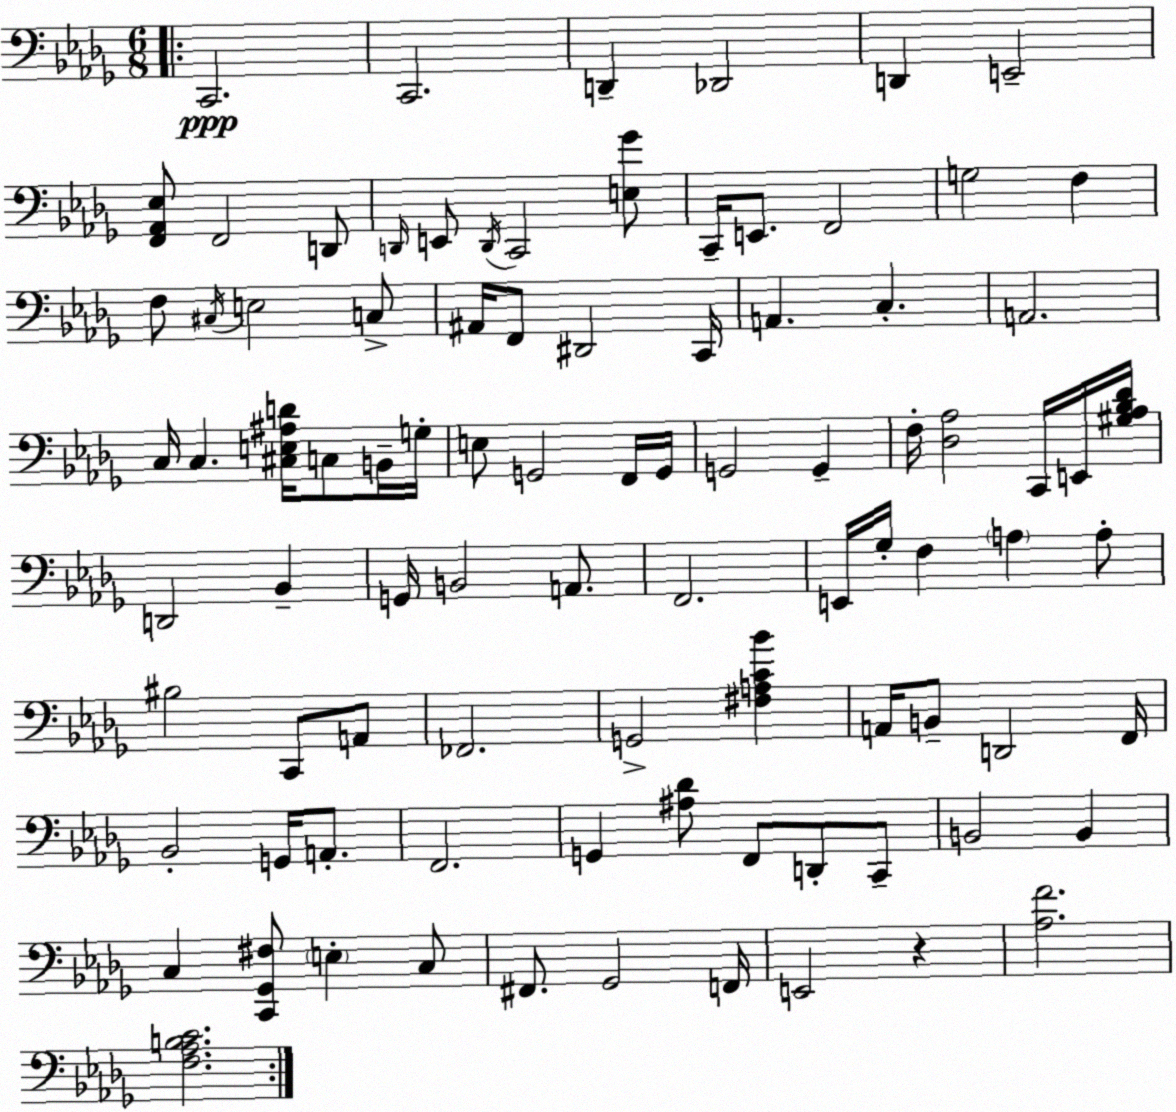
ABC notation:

X:1
T:
M:6/8
L:1/8
K:Bbm clef=bass
|: !ppp!C,,6 | C,,6 | !tenuto!=D,,2 _D,,4 | =D,,2 !tenuto!=E,,4 |
[F,,A,,E,] F,,4 =D,, | {=D,,/2} =E,, {/=D,,/2} C,,4 [=E,G] | !tenuto!C,,/2 =E,,3/2 F,,4 | =G,4 F,2 |
F, {/^C,/2} =E,4 !accent!=C, | ^A,,/2 F,, ^D,,4 C,,/2 | =A,,3 .C,3 | =A,,6 |
C,/2 C,3 [^C,=E,^A,=D]/2 =C, !tenuto!=B,,/2 .=G,/2 | =E, =G,,4 F,,/2 =G,,/2 | =G,,4 !tenuto!=G,,2 | .F,/2 [D,A,]4 C,,/2 =E,,/2 [^G,A,B,D]/2 |
=D,,4 !tenuto!B,,2 | =G,,/2 =B,,4 =A,,3/2 | F,,6 | =E,,/2 .G,/2 F,2 =A,2 .=A, |
^B,4 C,, =A,, | _F,,6 | !accent!=G,,4 [^F,=A,CB]2 | =A,,/2 !tenuto!=B,, =D,,4 F,,/2 |
.B,,4 =G,,/2 .=A,,3/2 | F,,6 | =G,,2 [^A,D] F,, .=D,, !tenuto!C,, | =B,,4 =B,,2 |
C,2 [C,,G,,^F,] .=E,2 C, | ^F,,3/2 G,,4 =F,,/2 | =E,,4 z2 | [A,F]6 |
[F,A,=B,C]6 :|